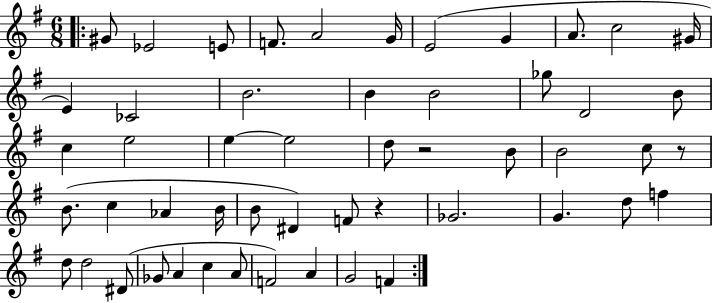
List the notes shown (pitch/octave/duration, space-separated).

G#4/e Eb4/h E4/e F4/e. A4/h G4/s E4/h G4/q A4/e. C5/h G#4/s E4/q Cb4/h B4/h. B4/q B4/h Gb5/e D4/h B4/e C5/q E5/h E5/q E5/h D5/e R/h B4/e B4/h C5/e R/e B4/e. C5/q Ab4/q B4/s B4/e D#4/q F4/e R/q Gb4/h. G4/q. D5/e F5/q D5/e D5/h D#4/e Gb4/e A4/q C5/q A4/e F4/h A4/q G4/h F4/q